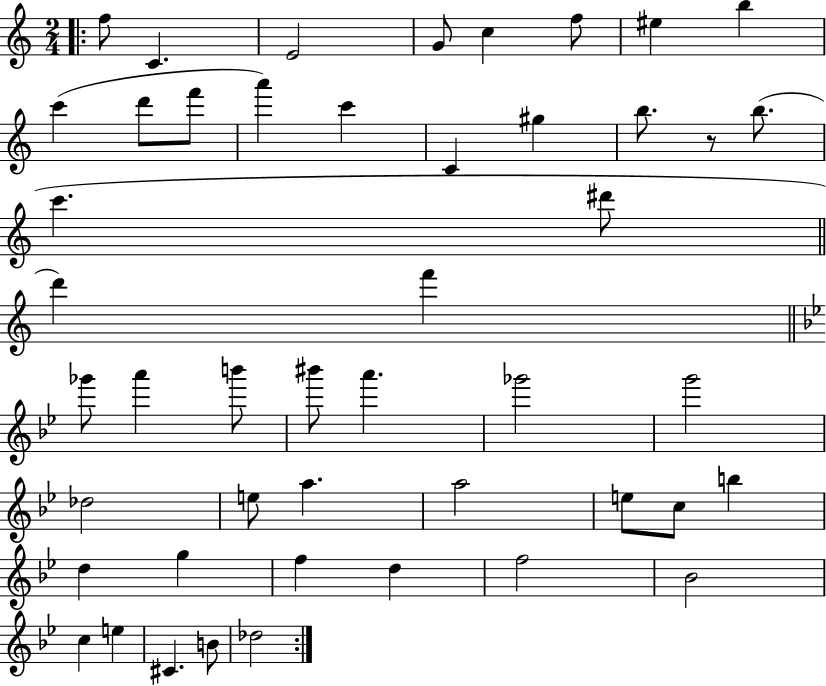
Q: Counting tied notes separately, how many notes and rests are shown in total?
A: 47